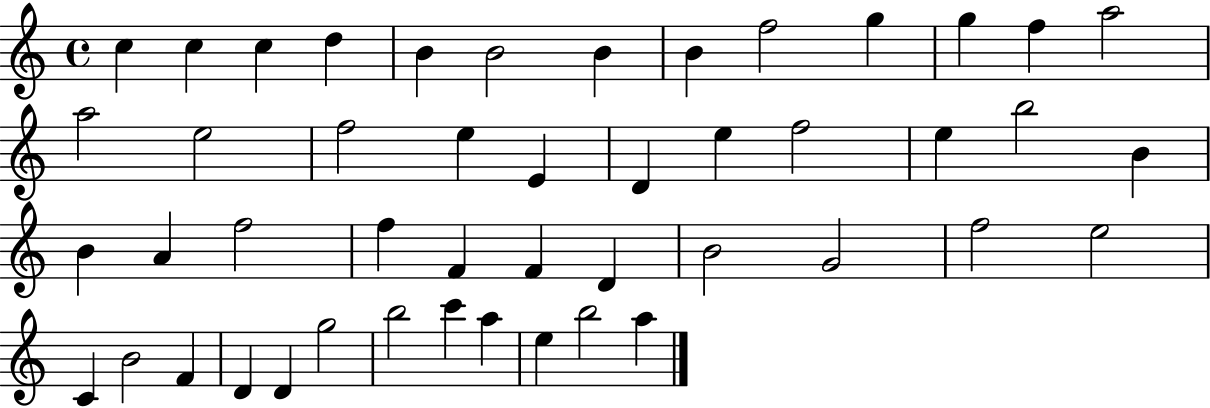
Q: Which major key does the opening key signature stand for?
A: C major